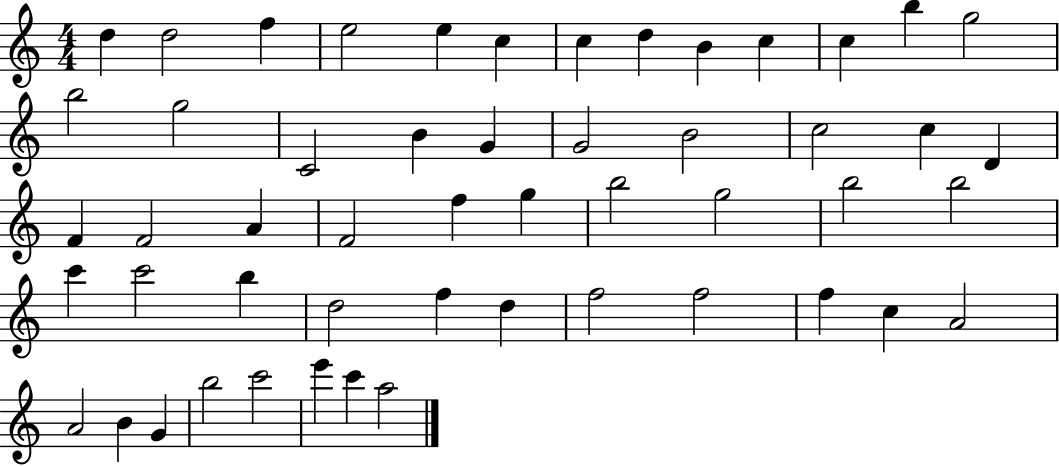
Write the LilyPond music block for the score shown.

{
  \clef treble
  \numericTimeSignature
  \time 4/4
  \key c \major
  d''4 d''2 f''4 | e''2 e''4 c''4 | c''4 d''4 b'4 c''4 | c''4 b''4 g''2 | \break b''2 g''2 | c'2 b'4 g'4 | g'2 b'2 | c''2 c''4 d'4 | \break f'4 f'2 a'4 | f'2 f''4 g''4 | b''2 g''2 | b''2 b''2 | \break c'''4 c'''2 b''4 | d''2 f''4 d''4 | f''2 f''2 | f''4 c''4 a'2 | \break a'2 b'4 g'4 | b''2 c'''2 | e'''4 c'''4 a''2 | \bar "|."
}